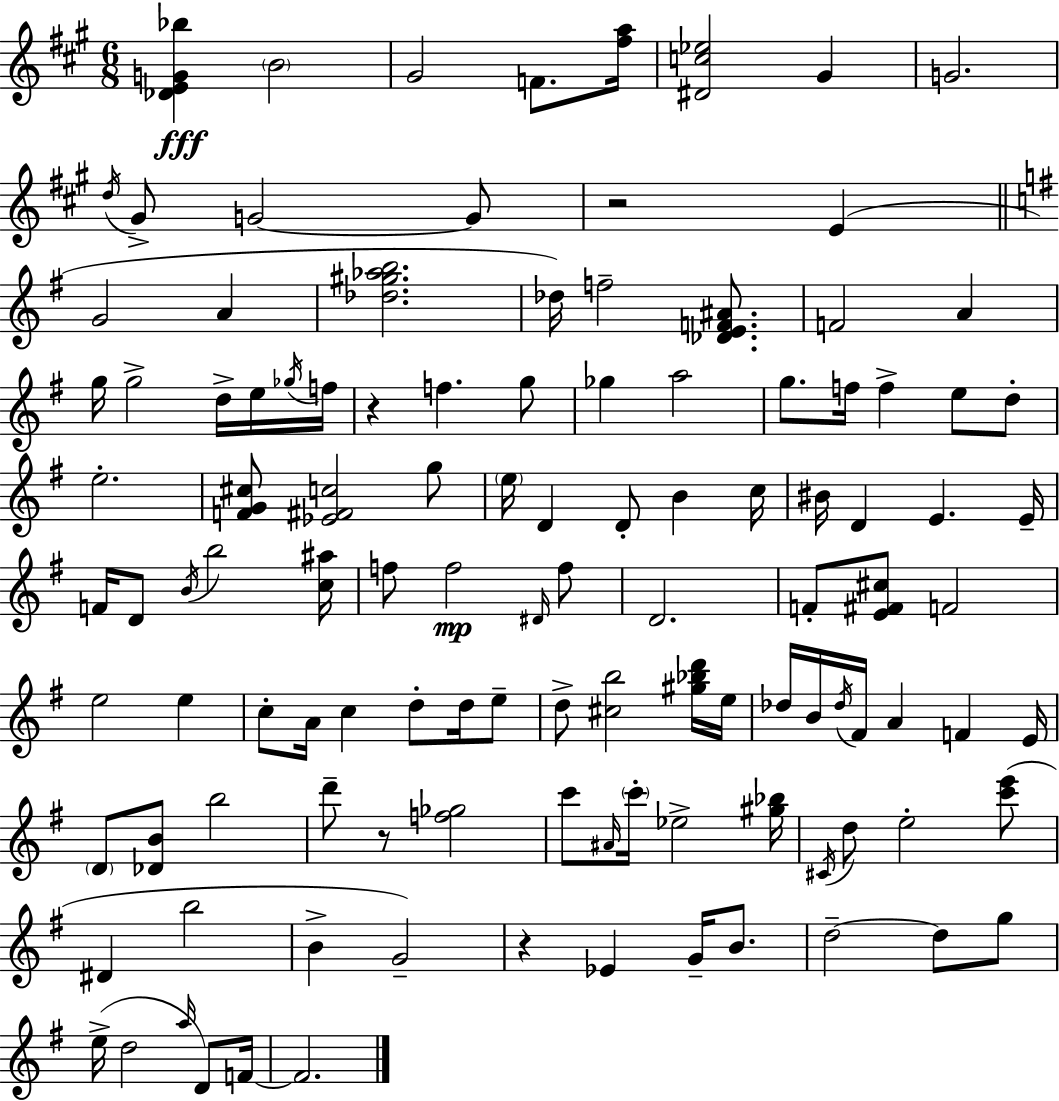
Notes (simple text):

[Db4,E4,G4,Bb5]/q B4/h G#4/h F4/e. [F#5,A5]/s [D#4,C5,Eb5]/h G#4/q G4/h. {D5/s} G#4/e G4/h G4/e R/h E4/q G4/h A4/q [Db5,G#5,Ab5,B5]/h. Db5/s F5/h [Db4,E4,F4,A#4]/e. F4/h A4/q G5/s G5/h D5/s E5/s {Gb5/s} F5/s R/q F5/q. G5/e Gb5/q A5/h G5/e. F5/s F5/q E5/e D5/e E5/h. [F4,G4,C#5]/e [Eb4,F#4,C5]/h G5/e E5/s D4/q D4/e B4/q C5/s B#4/s D4/q E4/q. E4/s F4/s D4/e {B4/s} B5/h [C5,A#5]/s F5/e F5/h {D#4/s} F5/e D4/h. F4/e [E4,F#4,C#5]/e F4/h E5/h E5/q C5/e A4/s C5/q D5/e D5/s E5/e D5/e [C#5,B5]/h [G#5,Bb5,D6]/s E5/s Db5/s B4/s {Db5/s} F#4/s A4/q F4/q E4/s D4/e [Db4,B4]/e B5/h D6/e R/e [F5,Gb5]/h C6/e {A#4/s} C6/s Eb5/h [G#5,Bb5]/s {C#4/s} D5/e E5/h [C6,E6]/e D#4/q B5/h B4/q G4/h R/q Eb4/q G4/s B4/e. D5/h D5/e G5/e E5/s D5/h {A5/s} D4/e F4/s F4/h.